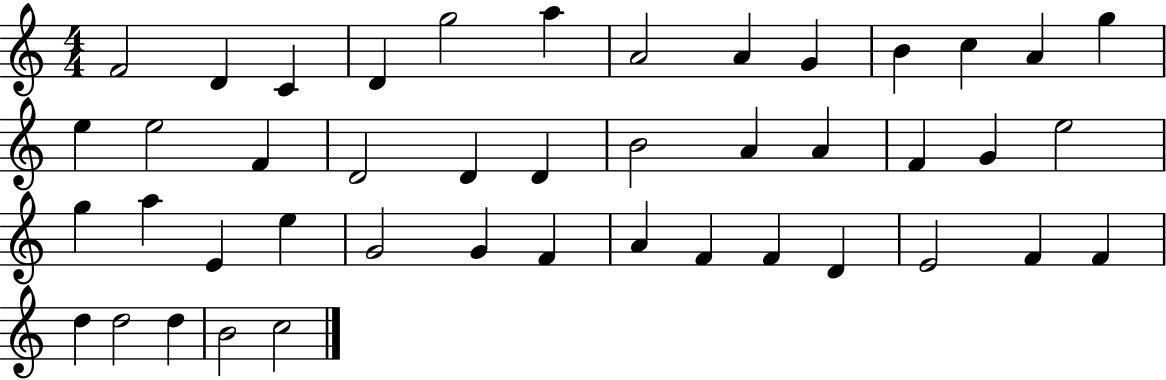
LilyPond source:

{
  \clef treble
  \numericTimeSignature
  \time 4/4
  \key c \major
  f'2 d'4 c'4 | d'4 g''2 a''4 | a'2 a'4 g'4 | b'4 c''4 a'4 g''4 | \break e''4 e''2 f'4 | d'2 d'4 d'4 | b'2 a'4 a'4 | f'4 g'4 e''2 | \break g''4 a''4 e'4 e''4 | g'2 g'4 f'4 | a'4 f'4 f'4 d'4 | e'2 f'4 f'4 | \break d''4 d''2 d''4 | b'2 c''2 | \bar "|."
}